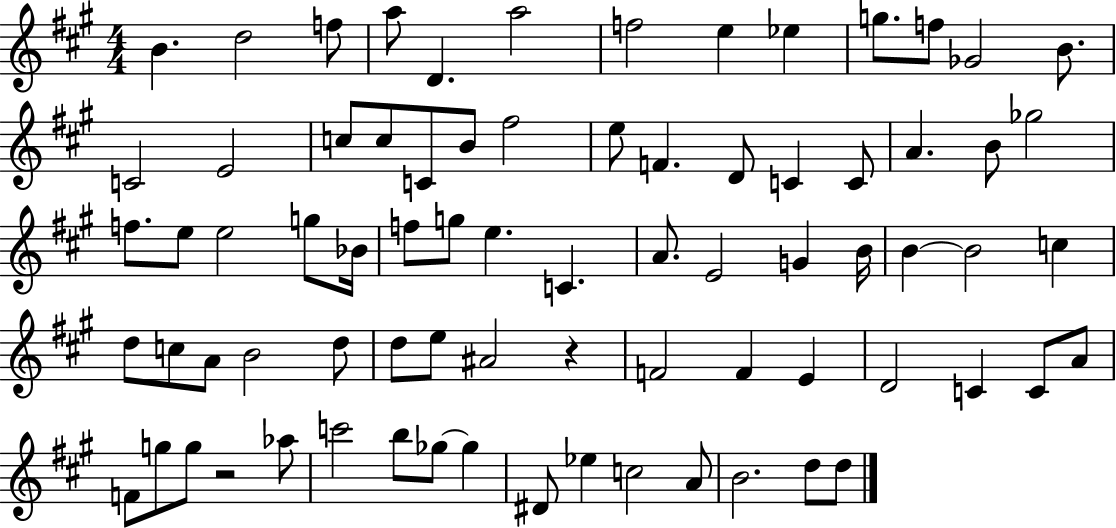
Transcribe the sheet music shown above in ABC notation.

X:1
T:
M:4/4
L:1/8
K:A
B3 d4 =f | a D3 a4 | =f4 e2 _e2 | =g3/2 =f _G4 B3/2 |
=C4 E4 | =c =c =C B f4 | e =F3 D =C2 =C | A3 B _g4 |
=f3/2 e e4 =g _B/2 | =f =g e3 =C3 | A3/2 E4 =G2 B/2 | B2- B4 =c2 |
d =c A B4 d | d e ^A4 z2 | =F4 =F2 E2 | D4 =C2 =C A |
=F =g =g z4 _a | =c'4 b _g- _g2 | ^D _e2 =c4 A | B6 d d |]